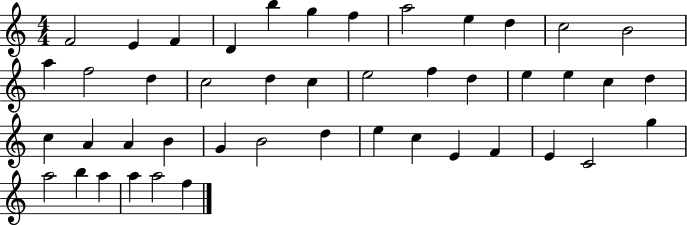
F4/h E4/q F4/q D4/q B5/q G5/q F5/q A5/h E5/q D5/q C5/h B4/h A5/q F5/h D5/q C5/h D5/q C5/q E5/h F5/q D5/q E5/q E5/q C5/q D5/q C5/q A4/q A4/q B4/q G4/q B4/h D5/q E5/q C5/q E4/q F4/q E4/q C4/h G5/q A5/h B5/q A5/q A5/q A5/h F5/q